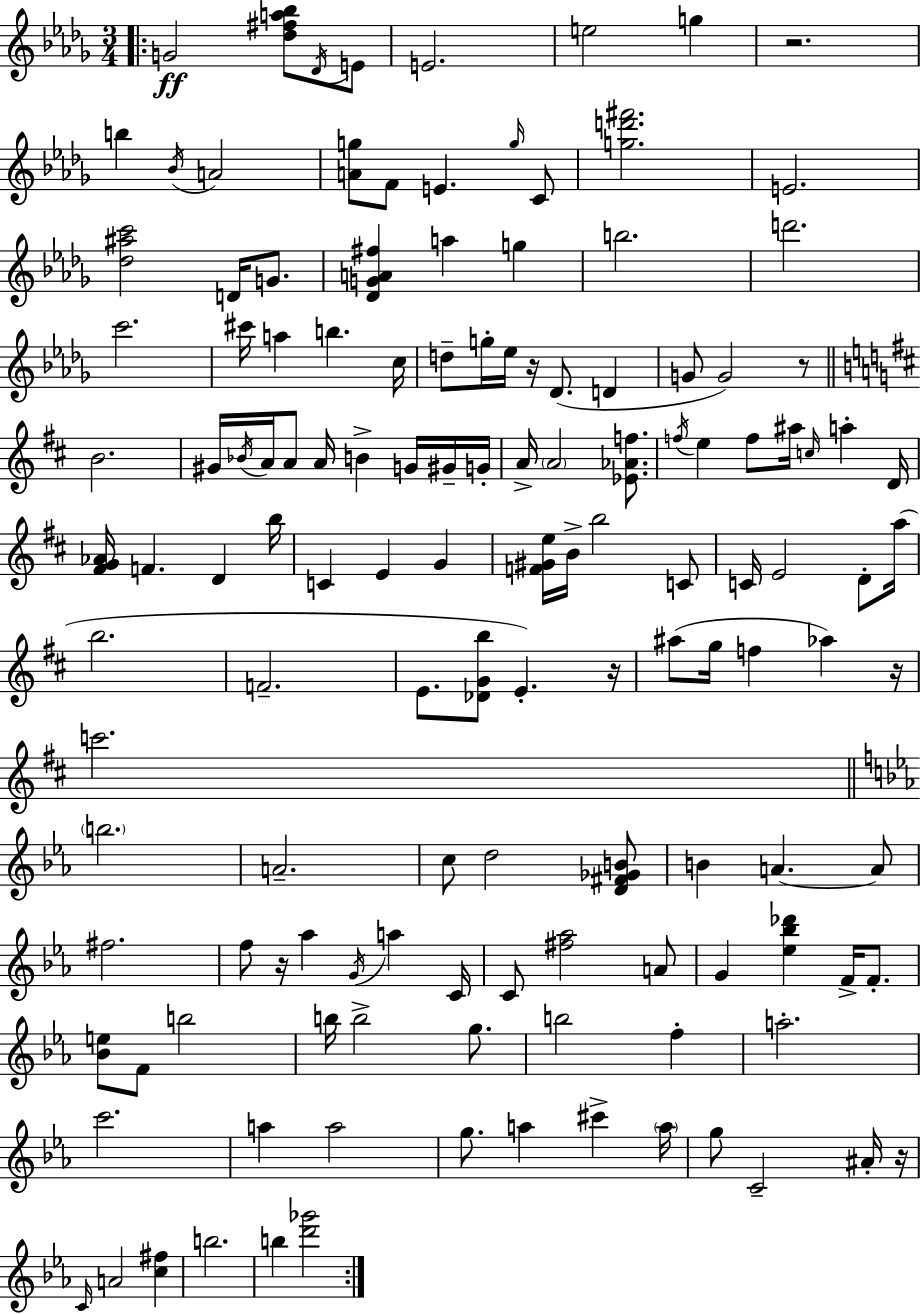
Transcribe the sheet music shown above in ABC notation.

X:1
T:
M:3/4
L:1/8
K:Bbm
|: !ff!=G4 [d^f=ab] {/D/2} =E | =E6 | =e4 =g2 | z6 |
=b2 {/_B/2} =A4 | [=A=g] F =E3 {=g/2} C | [=g=d'^f']6 | =E6 |
[d^ac']4 =D/2 =G3/2 | [D=G=A^f]2 =a2 =g2 | =b6 | =d'6 |
c'6 | ^c'/2 =a2 =b3 =c/2 | !tenuto!=d .=g/2 e/2 z/2 (_D3/2 =D2 | =G =G4) z ||
K:Bm
B6 | ^G/2 {/_B/2} A/2 A A/2 !accent!=B2 =G/2 !tenuto!^G/2 .=G/2 | !accent!A/2 A4 [_E_A=f]3/2 | {/=f/2} e2 =f ^a/2 {=c/2} .=a2 D/2 |
[FG_A]/2 =F3 D2 b/2 | =C2 E2 G2 | [=F^Ge]/2 !accent!B/2 b4 =C | =C/2 E4 .D (a/2 |
b6 | !tenuto!=F6 | E3/2 [_DGb] .E3) z/2 | (^a g/2 =f2 _a2) z/2 |
=c'6 ||
K:Cm
=b6 | !tenuto!=A6 | c d4 [D^F_G=B] | =B2 =A3- =A |
^f6 | f z/2 a2 {/G/2} =a2 C/2 | C [^fa]4 =A | G2 [eb_d']2 !accent!F/2 .F3/2 |
[B=e] F =b4 | =b/2 !accent!=b4 g3/2 | =b4 .f2 | .=a6 |
c'6 | =a2 =a4 | g3/2 =a2 !accent!^c'2 =a/2 | g !tenuto!C4 .^A/2 z/2 |
{C/2} =A4 [c^f]2 | =b6 | =b2 [d'_g']4 :|